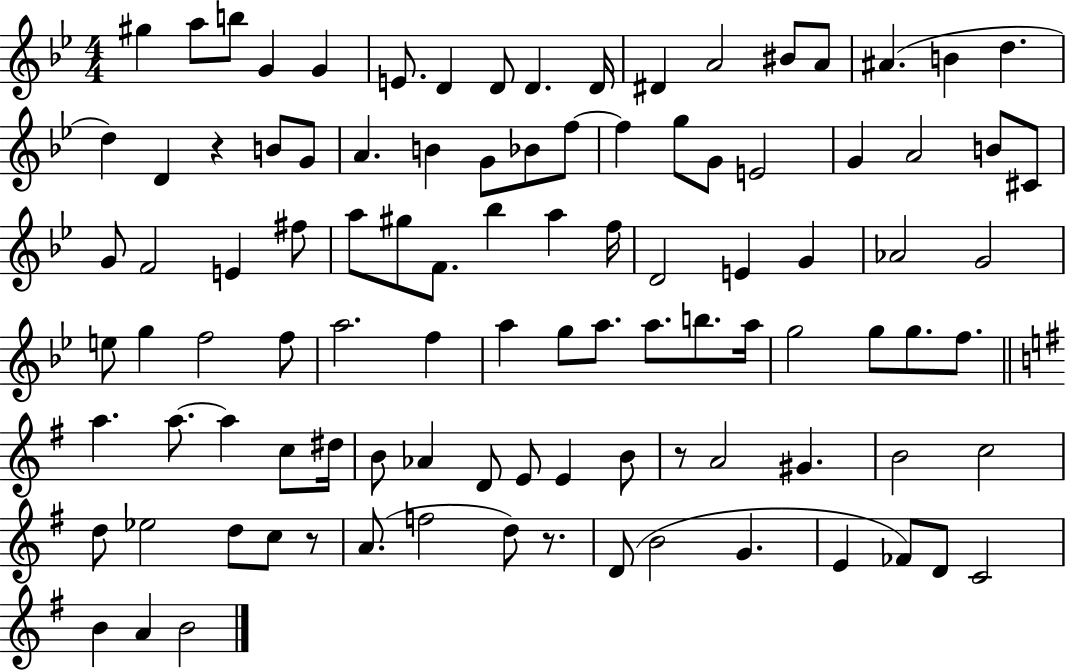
X:1
T:
M:4/4
L:1/8
K:Bb
^g2 a =b =G2 =G2 | =E3/2 D2 D D3 D/2 | ^D2 A4 ^B A | (^A3 =B2 d3 |
d2) D2 z2 =B G | A3 =B2 G _B f- | f2 g G =E4 | G2 A4 =B ^C |
G F4 =E2 ^f | a ^g F3/2 b2 a2 f/2 | D4 =E2 G2 | _A4 G4 |
=e g2 f4 f | a6 f2 | a2 g a3/2 a3/2 =b3/2 a/2 | g4 g g3/2 f3/2 ||
K:G
a3 a3/2- a2 c ^d/2 | B _A2 D E E2 B | z A4 ^G3 | B4 c4 |
d _e4 d c z | (A3/2 =f4 d) z3/2 | (D B4 G3 | E2 _F) D C4 |
B2 A2 B4 |]